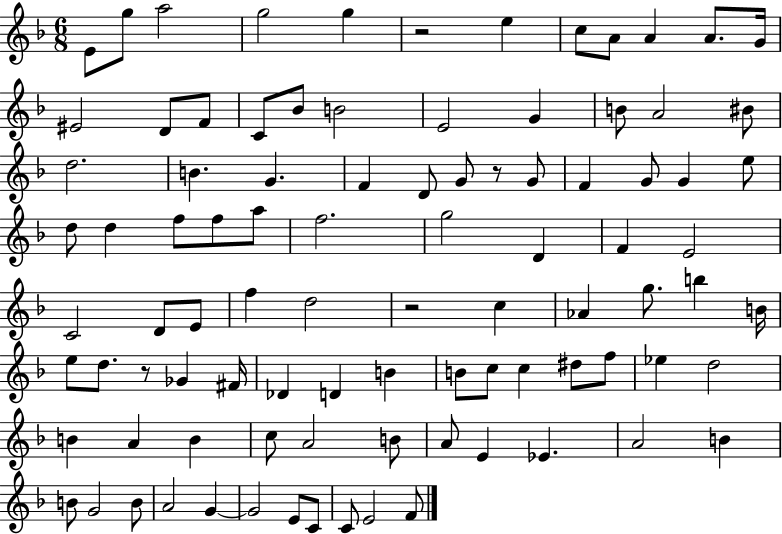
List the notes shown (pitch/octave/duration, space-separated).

E4/e G5/e A5/h G5/h G5/q R/h E5/q C5/e A4/e A4/q A4/e. G4/s E#4/h D4/e F4/e C4/e Bb4/e B4/h E4/h G4/q B4/e A4/h B#4/e D5/h. B4/q. G4/q. F4/q D4/e G4/e R/e G4/e F4/q G4/e G4/q E5/e D5/e D5/q F5/e F5/e A5/e F5/h. G5/h D4/q F4/q E4/h C4/h D4/e E4/e F5/q D5/h R/h C5/q Ab4/q G5/e. B5/q B4/s E5/e D5/e. R/e Gb4/q F#4/s Db4/q D4/q B4/q B4/e C5/e C5/q D#5/e F5/e Eb5/q D5/h B4/q A4/q B4/q C5/e A4/h B4/e A4/e E4/q Eb4/q. A4/h B4/q B4/e G4/h B4/e A4/h G4/q G4/h E4/e C4/e C4/e E4/h F4/e